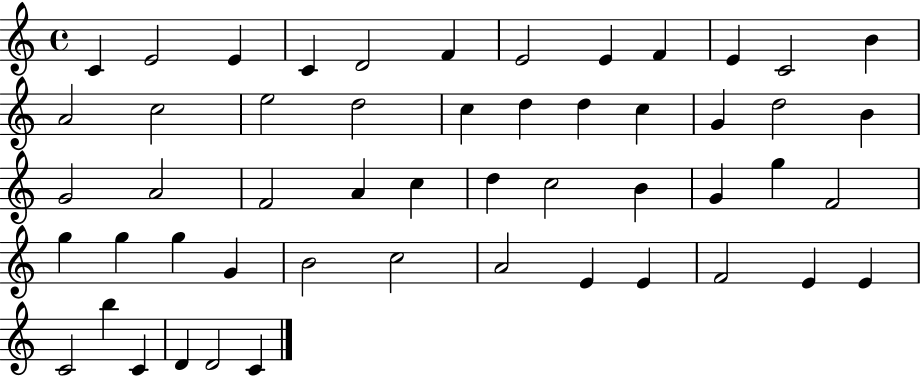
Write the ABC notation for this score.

X:1
T:
M:C
L:1/8
K:C
C2 E4 E2 | C2 D4 F2 | E4 E2 F2 | E2 C4 B2 |
A4 c4 | e4 d4 | c2 d2 d2 c2 | G2 d4 B2 |
G4 A4 | F4 A2 c2 | d2 c4 B2 | G2 g2 F4 |
g2 g2 g2 G2 | B4 c4 | A4 E2 E2 | F4 E2 E2 |
C4 b2 C2 | D2 D4 C2 |]